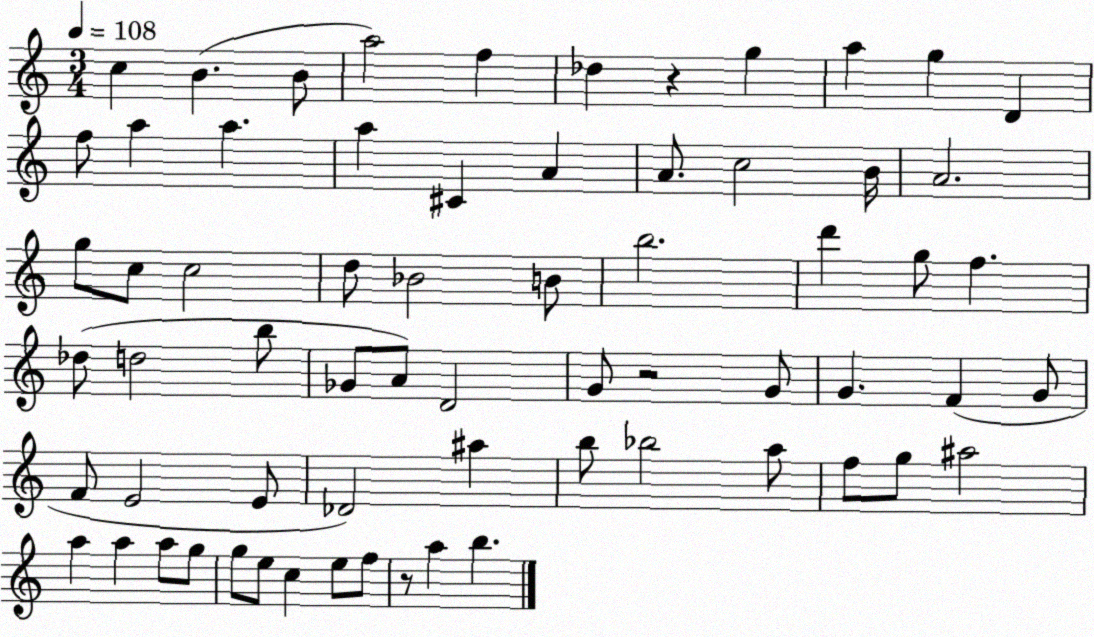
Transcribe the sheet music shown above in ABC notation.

X:1
T:
M:3/4
L:1/8
Q:1/4=108
K:C
c2 (B3 B | a4) f2 | _d2 z2 g2 | a2 g2 D2 |
f a2 a3 | a2 ^C2 A2 | A3/2 c4 B/2 | A6 |
g c c4 | d _B4 =B | b6 | d'2 g f3 |
(_d =d4 b | _G A) D4 | G z4 G | G3 (F2 G |
F E4 E | _D4) ^a2 | b _b4 a | f g ^a4 |
a2 a2 a g | g e c2 e f | z a2 b3 |]